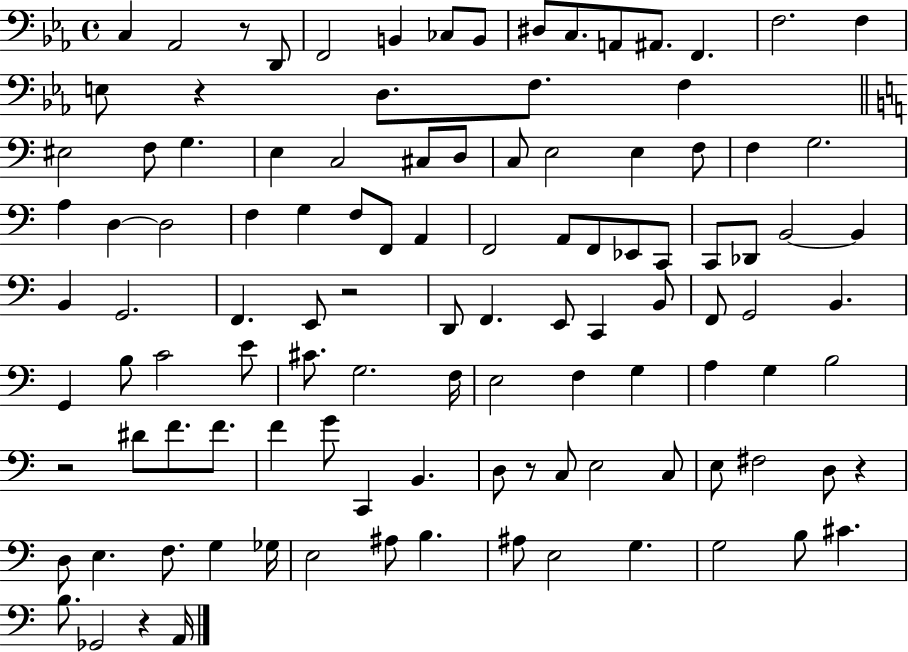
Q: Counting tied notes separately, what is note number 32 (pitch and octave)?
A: A3